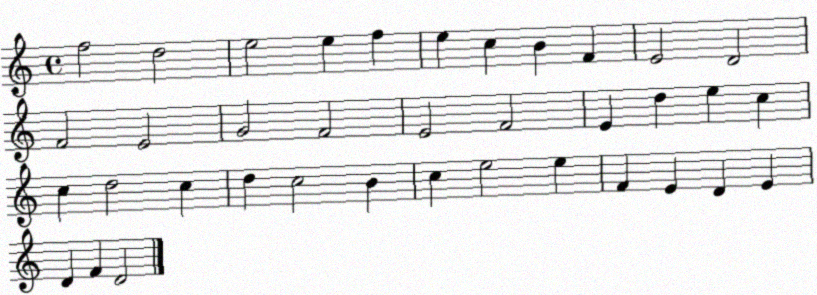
X:1
T:
M:C
L:1/8
K:C
f4 d4 | e4 e2 f2 | e2 c2 B2 F2 | E4 D4 |
F4 E4 | G4 F4 | E4 F4 | E2 d2 e2 c2 |
c2 d4 c2 | d2 c4 B2 | c2 e4 e2 | F2 E2 D2 E2 |
D2 F2 D4 |]